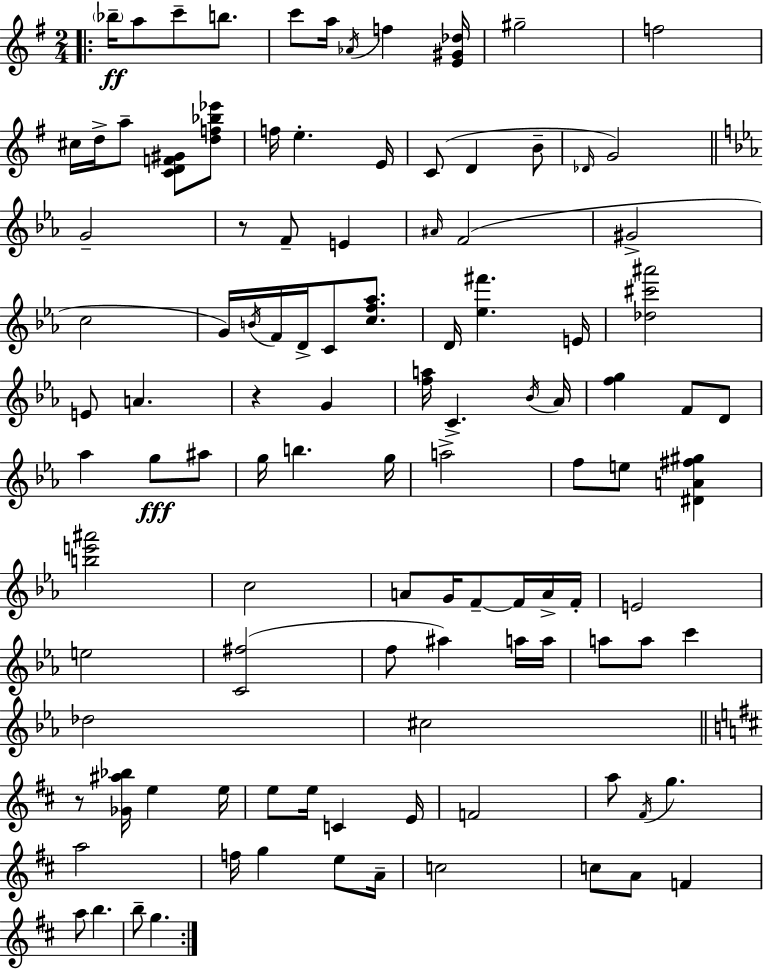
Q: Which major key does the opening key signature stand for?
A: G major